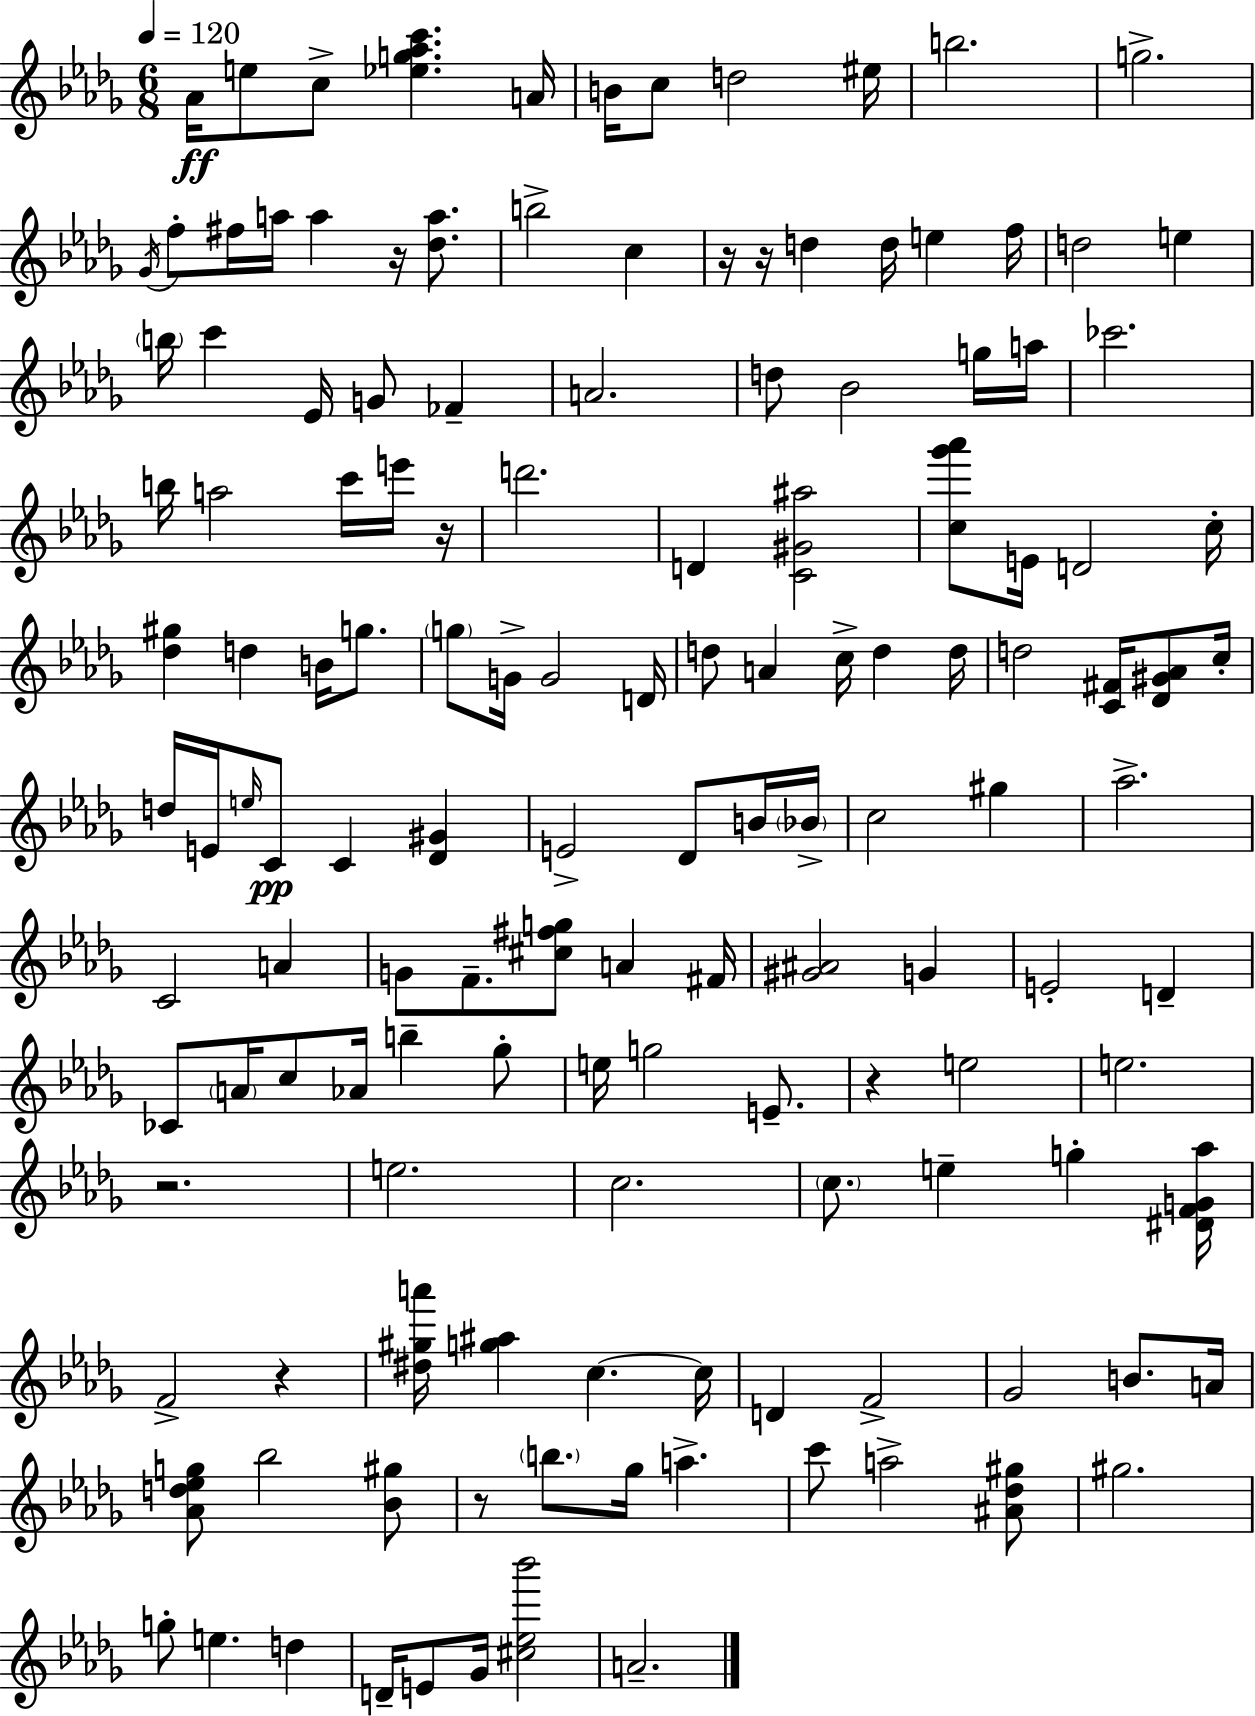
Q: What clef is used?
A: treble